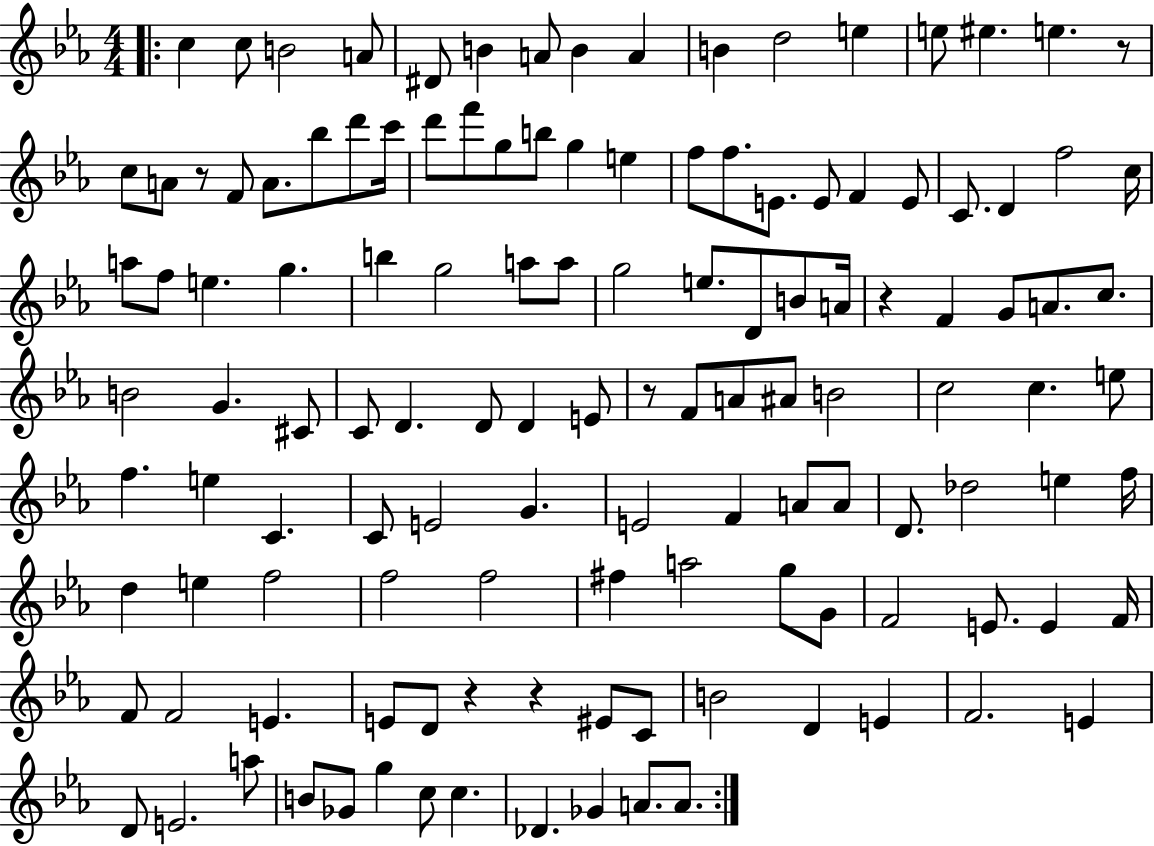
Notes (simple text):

C5/q C5/e B4/h A4/e D#4/e B4/q A4/e B4/q A4/q B4/q D5/h E5/q E5/e E#5/q. E5/q. R/e C5/e A4/e R/e F4/e A4/e. Bb5/e D6/e C6/s D6/e F6/e G5/e B5/e G5/q E5/q F5/e F5/e. E4/e. E4/e F4/q E4/e C4/e. D4/q F5/h C5/s A5/e F5/e E5/q. G5/q. B5/q G5/h A5/e A5/e G5/h E5/e. D4/e B4/e A4/s R/q F4/q G4/e A4/e. C5/e. B4/h G4/q. C#4/e C4/e D4/q. D4/e D4/q E4/e R/e F4/e A4/e A#4/e B4/h C5/h C5/q. E5/e F5/q. E5/q C4/q. C4/e E4/h G4/q. E4/h F4/q A4/e A4/e D4/e. Db5/h E5/q F5/s D5/q E5/q F5/h F5/h F5/h F#5/q A5/h G5/e G4/e F4/h E4/e. E4/q F4/s F4/e F4/h E4/q. E4/e D4/e R/q R/q E#4/e C4/e B4/h D4/q E4/q F4/h. E4/q D4/e E4/h. A5/e B4/e Gb4/e G5/q C5/e C5/q. Db4/q. Gb4/q A4/e. A4/e.